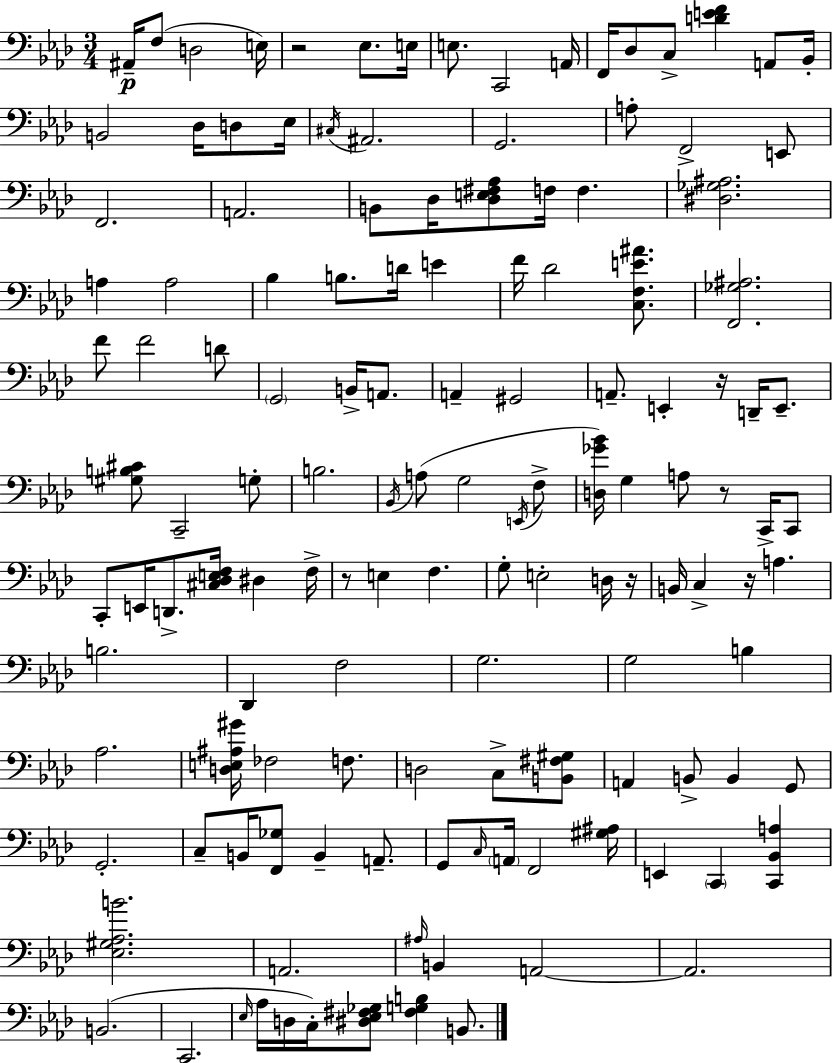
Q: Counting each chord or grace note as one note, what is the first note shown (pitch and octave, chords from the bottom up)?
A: A#2